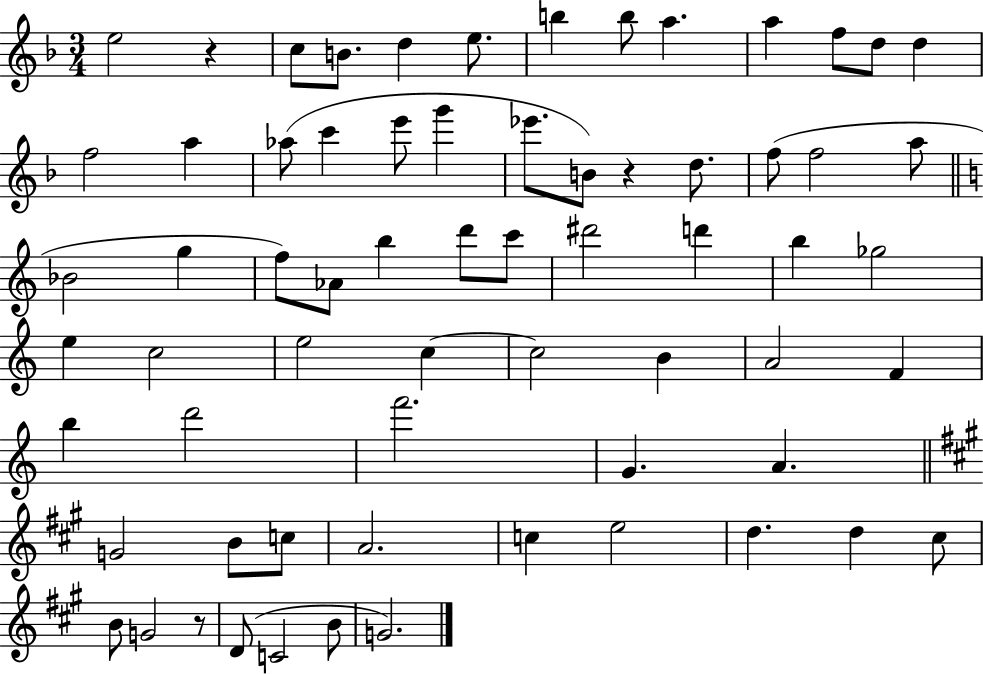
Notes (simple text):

E5/h R/q C5/e B4/e. D5/q E5/e. B5/q B5/e A5/q. A5/q F5/e D5/e D5/q F5/h A5/q Ab5/e C6/q E6/e G6/q Eb6/e. B4/e R/q D5/e. F5/e F5/h A5/e Bb4/h G5/q F5/e Ab4/e B5/q D6/e C6/e D#6/h D6/q B5/q Gb5/h E5/q C5/h E5/h C5/q C5/h B4/q A4/h F4/q B5/q D6/h F6/h. G4/q. A4/q. G4/h B4/e C5/e A4/h. C5/q E5/h D5/q. D5/q C#5/e B4/e G4/h R/e D4/e C4/h B4/e G4/h.